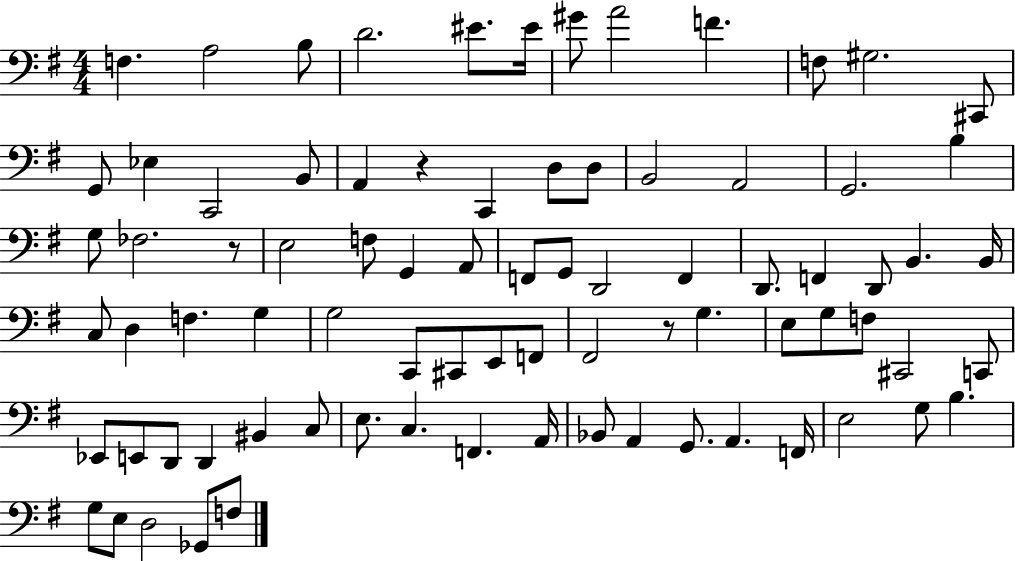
X:1
T:
M:4/4
L:1/8
K:G clef=bass
=F,3 A,4 B, | D6 ^E3/2 ^E/2 | ^G A4 =F3 | =F, ^G,6 ^C,, |
G,, _E,2 C,,4 B,, | A,,2 z2 C,,2 D, D, | B,,4 A,,4 | G,,6 B,2 |
G, _F,6 z | E,4 =F, G,,2 A,, | =F,, G,, D,,4 =F,,2 | D,,3/2 =F,,2 D,, B,,3 B,,/2 |
C, D,2 =F,3 G,2 | G,4 C,, ^C,, E,, =F,, | F,,4 z G,3 | E, G, =F, ^C,,4 =C,, |
_E,, =E,, D,, D,,2 ^B,,2 C, | E,3/2 C,3 =F,,3 A,,/2 | _B,, A,,2 G,,3/2 A,,3 =F,,/2 | E,4 G, B,3 |
G, E, D,4 _G,, =F, |]